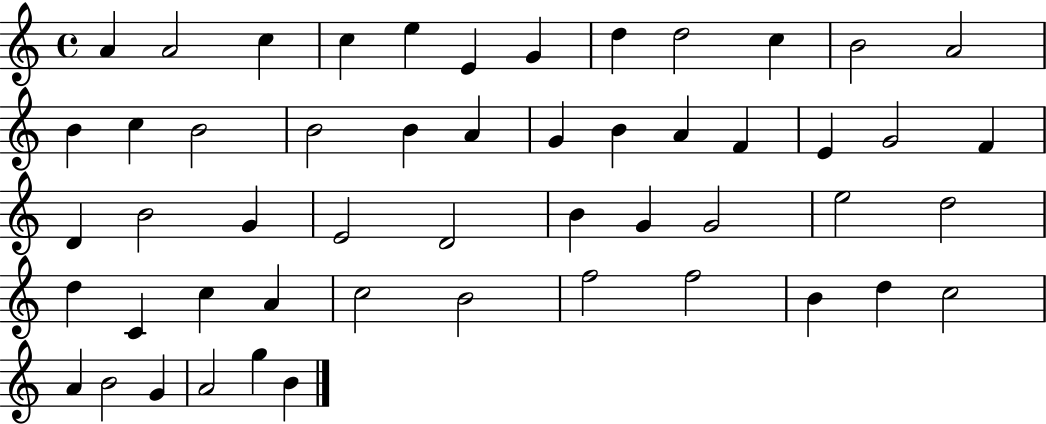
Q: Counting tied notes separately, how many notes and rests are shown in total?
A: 52